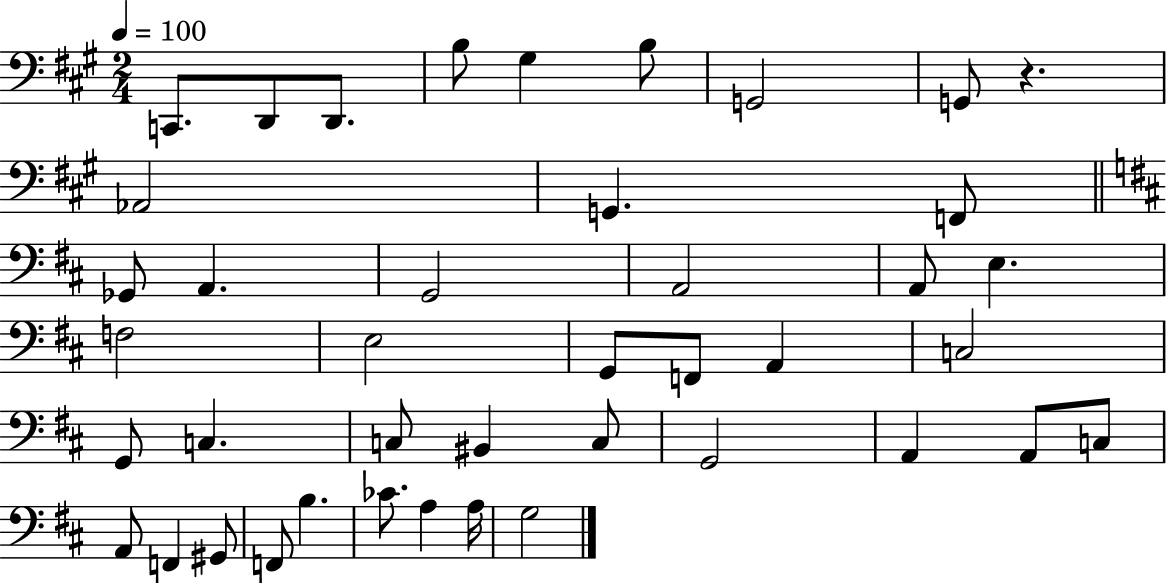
X:1
T:
M:2/4
L:1/8
Q:1/4=100
K:A clef=bass
=C,,3/2 D,, D,,3/2 | B, G,2 B, | =G,,4 | =G,, z3 |
_A,,4 | =G,,3 =F,, ||
K:D clef=bass
_G,, A,,3 | G,,4 | A,,4 | A,, E,3 |
=F,4 | E,4 | G,, =F,, A,,2 | =C,4 |
G,, =C,3 | =C, ^B,,2 =C, | G,,4 | A,,2 A,, =C, |
A,, =F,,2 ^G,, | =F,, B,3 | _C3/2 A,2 A,/2 | G,4 |]